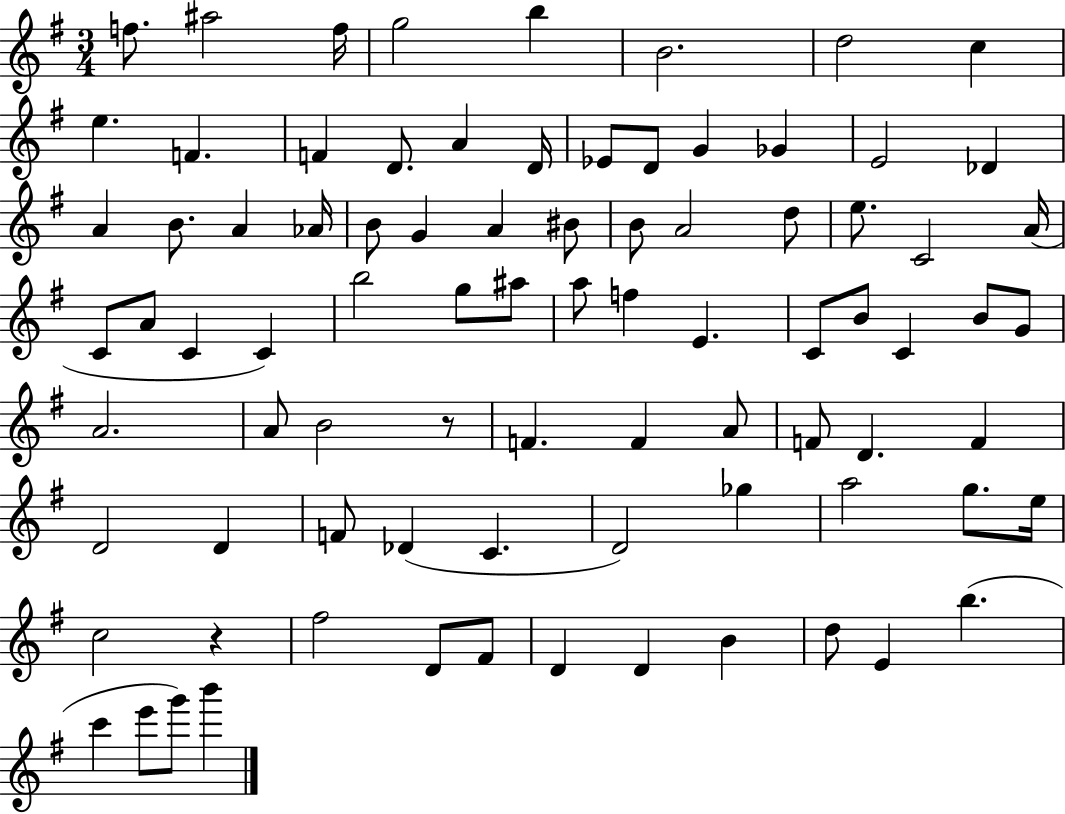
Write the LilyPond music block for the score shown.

{
  \clef treble
  \numericTimeSignature
  \time 3/4
  \key g \major
  f''8. ais''2 f''16 | g''2 b''4 | b'2. | d''2 c''4 | \break e''4. f'4. | f'4 d'8. a'4 d'16 | ees'8 d'8 g'4 ges'4 | e'2 des'4 | \break a'4 b'8. a'4 aes'16 | b'8 g'4 a'4 bis'8 | b'8 a'2 d''8 | e''8. c'2 a'16( | \break c'8 a'8 c'4 c'4) | b''2 g''8 ais''8 | a''8 f''4 e'4. | c'8 b'8 c'4 b'8 g'8 | \break a'2. | a'8 b'2 r8 | f'4. f'4 a'8 | f'8 d'4. f'4 | \break d'2 d'4 | f'8 des'4( c'4. | d'2) ges''4 | a''2 g''8. e''16 | \break c''2 r4 | fis''2 d'8 fis'8 | d'4 d'4 b'4 | d''8 e'4 b''4.( | \break c'''4 e'''8 g'''8) b'''4 | \bar "|."
}